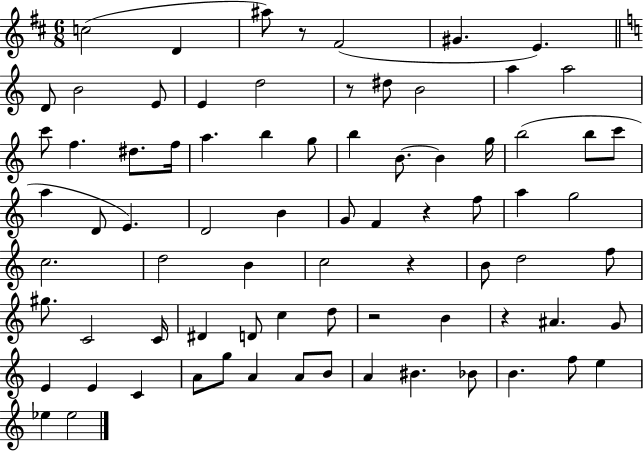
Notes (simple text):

C5/h D4/q A#5/e R/e F#4/h G#4/q. E4/q. D4/e B4/h E4/e E4/q D5/h R/e D#5/e B4/h A5/q A5/h C6/e F5/q. D#5/e. F5/s A5/q. B5/q G5/e B5/q B4/e. B4/q G5/s B5/h B5/e C6/e A5/q D4/e E4/q. D4/h B4/q G4/e F4/q R/q F5/e A5/q G5/h C5/h. D5/h B4/q C5/h R/q B4/e D5/h F5/e G#5/e. C4/h C4/s D#4/q D4/e C5/q D5/e R/h B4/q R/q A#4/q. G4/e E4/q E4/q C4/q A4/e G5/e A4/q A4/e B4/e A4/q B#4/q. Bb4/e B4/q. F5/e E5/q Eb5/q Eb5/h